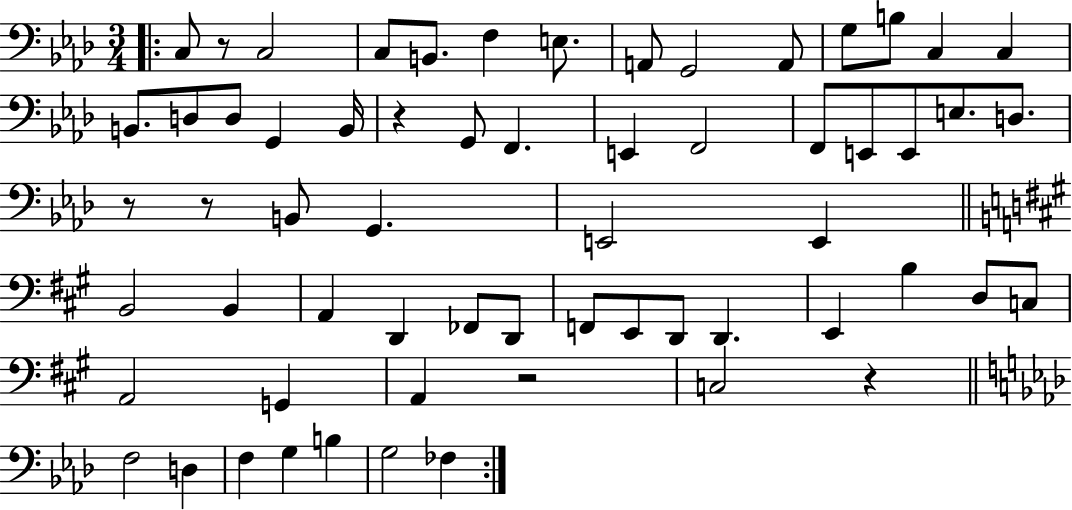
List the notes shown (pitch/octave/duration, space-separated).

C3/e R/e C3/h C3/e B2/e. F3/q E3/e. A2/e G2/h A2/e G3/e B3/e C3/q C3/q B2/e. D3/e D3/e G2/q B2/s R/q G2/e F2/q. E2/q F2/h F2/e E2/e E2/e E3/e. D3/e. R/e R/e B2/e G2/q. E2/h E2/q B2/h B2/q A2/q D2/q Fb2/e D2/e F2/e E2/e D2/e D2/q. E2/q B3/q D3/e C3/e A2/h G2/q A2/q R/h C3/h R/q F3/h D3/q F3/q G3/q B3/q G3/h Fb3/q